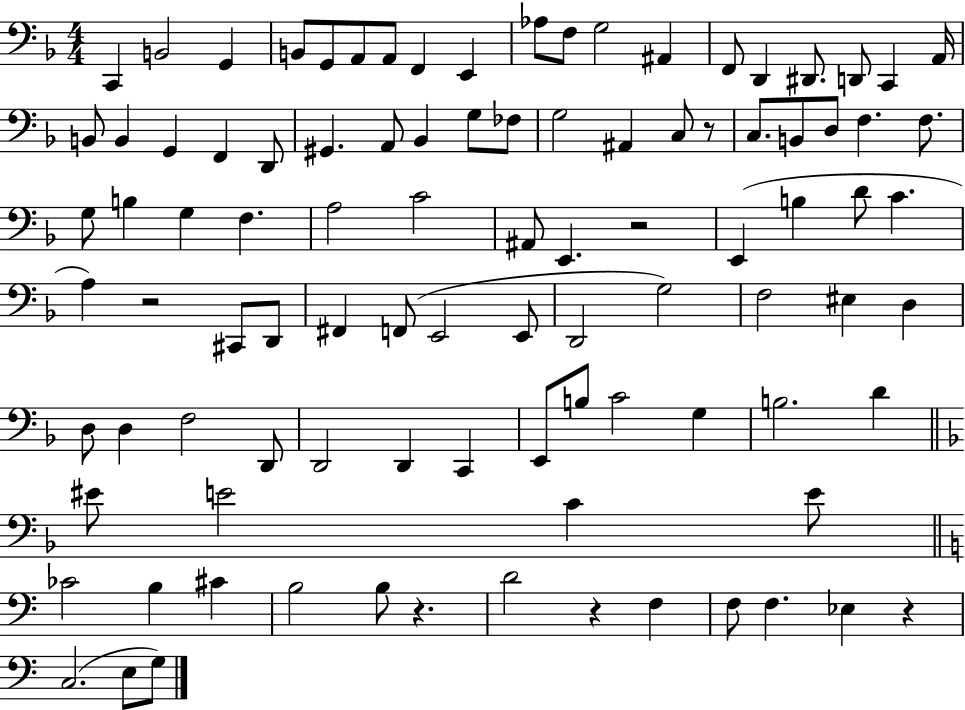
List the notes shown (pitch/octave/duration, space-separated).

C2/q B2/h G2/q B2/e G2/e A2/e A2/e F2/q E2/q Ab3/e F3/e G3/h A#2/q F2/e D2/q D#2/e. D2/e C2/q A2/s B2/e B2/q G2/q F2/q D2/e G#2/q. A2/e Bb2/q G3/e Fb3/e G3/h A#2/q C3/e R/e C3/e. B2/e D3/e F3/q. F3/e. G3/e B3/q G3/q F3/q. A3/h C4/h A#2/e E2/q. R/h E2/q B3/q D4/e C4/q. A3/q R/h C#2/e D2/e F#2/q F2/e E2/h E2/e D2/h G3/h F3/h E#3/q D3/q D3/e D3/q F3/h D2/e D2/h D2/q C2/q E2/e B3/e C4/h G3/q B3/h. D4/q E#4/e E4/h C4/q E4/e Cb4/h B3/q C#4/q B3/h B3/e R/q. D4/h R/q F3/q F3/e F3/q. Eb3/q R/q C3/h. E3/e G3/e